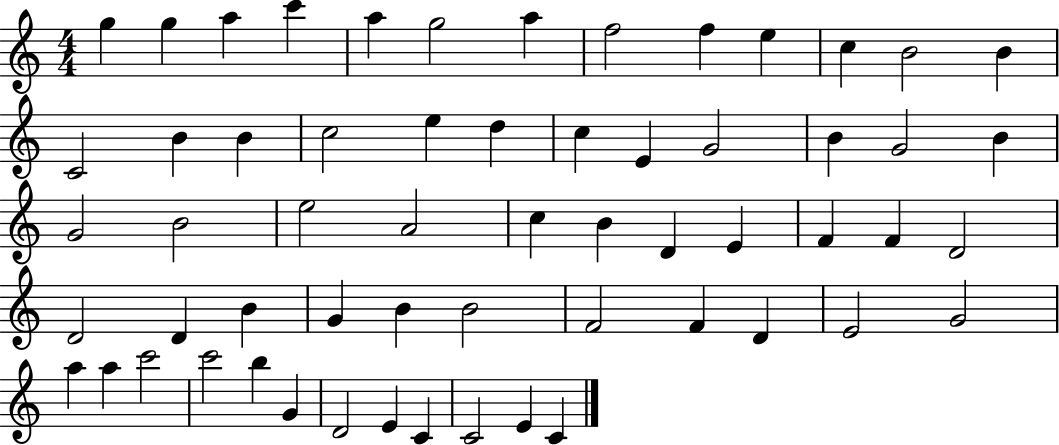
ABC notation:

X:1
T:
M:4/4
L:1/8
K:C
g2 g2 a2 c'2 | a2 g4 a2 | f4 f2 e2 | c2 B4 B2 |
C4 B2 B2 | c4 e2 d2 | c2 E2 G4 | B2 G4 B2 |
G4 B4 | e4 A4 | c2 B2 D2 E2 | F2 F2 D4 |
D4 D2 B2 | G2 B2 B4 | F4 F2 D2 | E4 G4 |
a2 a2 c'4 | c'4 b2 G2 | D4 E2 C2 | C4 E2 C2 |]